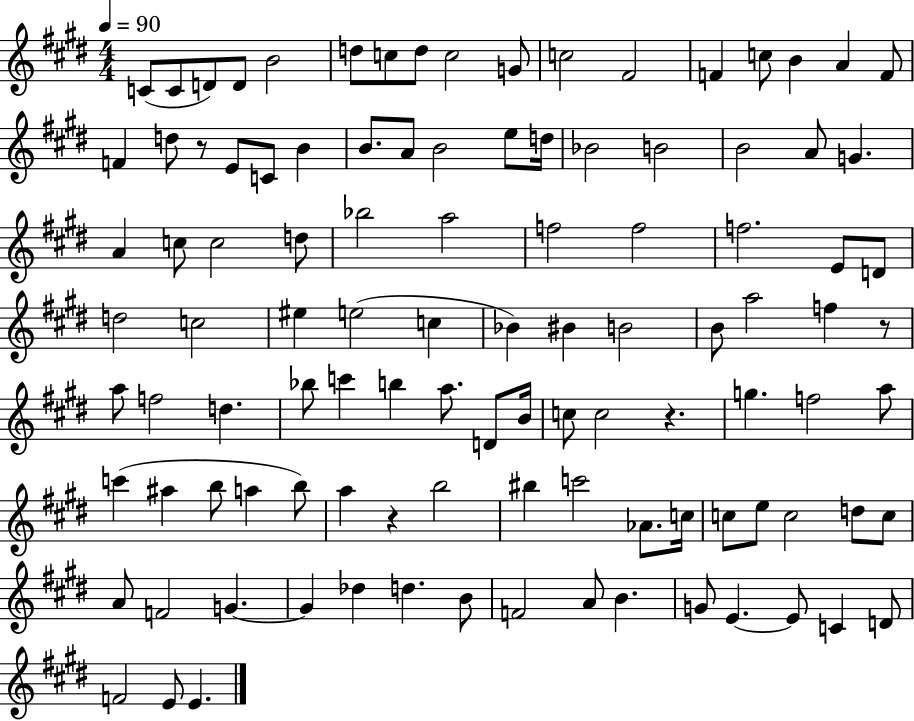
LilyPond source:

{
  \clef treble
  \numericTimeSignature
  \time 4/4
  \key e \major
  \tempo 4 = 90
  c'8( c'8 d'8) d'8 b'2 | d''8 c''8 d''8 c''2 g'8 | c''2 fis'2 | f'4 c''8 b'4 a'4 f'8 | \break f'4 d''8 r8 e'8 c'8 b'4 | b'8. a'8 b'2 e''8 d''16 | bes'2 b'2 | b'2 a'8 g'4. | \break a'4 c''8 c''2 d''8 | bes''2 a''2 | f''2 f''2 | f''2. e'8 d'8 | \break d''2 c''2 | eis''4 e''2( c''4 | bes'4) bis'4 b'2 | b'8 a''2 f''4 r8 | \break a''8 f''2 d''4. | bes''8 c'''4 b''4 a''8. d'8 b'16 | c''8 c''2 r4. | g''4. f''2 a''8 | \break c'''4( ais''4 b''8 a''4 b''8) | a''4 r4 b''2 | bis''4 c'''2 aes'8. c''16 | c''8 e''8 c''2 d''8 c''8 | \break a'8 f'2 g'4.~ | g'4 des''4 d''4. b'8 | f'2 a'8 b'4. | g'8 e'4.~ e'8 c'4 d'8 | \break f'2 e'8 e'4. | \bar "|."
}